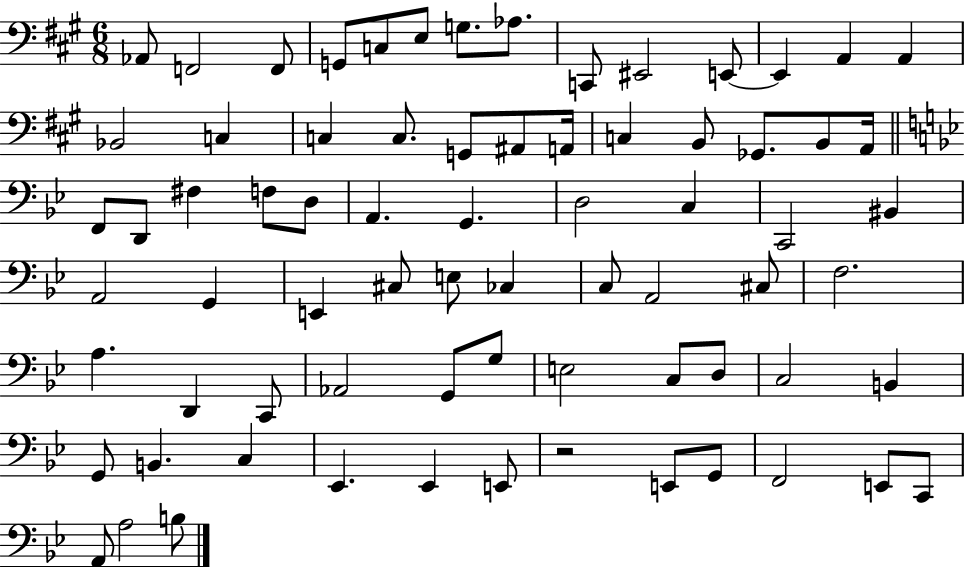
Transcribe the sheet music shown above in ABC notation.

X:1
T:
M:6/8
L:1/8
K:A clef=bass
_A,, =F,,4 =F,, | =G,, =C, E, =G,3/2 _A,3/2 | =C,, ^E,,4 =E,,- | E,,2 A,,2 A,,2 |
_B,,4 =C,2 | =C,2 =C,3/2 =G,, ^A,, =A,,/2 | =C,2 B,, _G,,3/2 B,, A,,/2 ||
K:Bb clef=bass
F,, D,, ^F,2 =F, D, | A,,3 G,,3 | D,4 C,2 | C,,4 ^B,,2 |
A,,4 G,,2 | =E,,2 ^C, =E, _C,2 | C, A,,4 ^C, | F,6 |
A,3 D,,2 C,, | _A,,4 G,, G, | =E,4 C, D, | C,4 =B,,2 |
G,, =B,,3 C,2 | E,,3 E,,2 =E,, | z4 =E,, G,, | F,,4 =E,, C,, |
A,, A,4 =B, |]